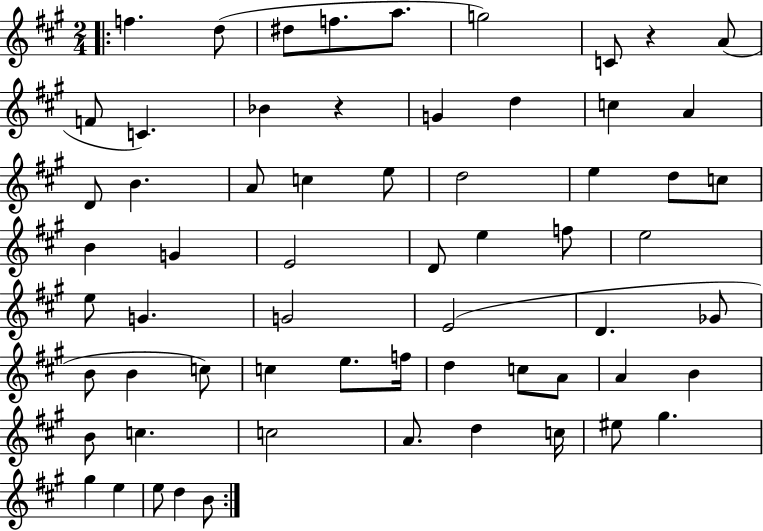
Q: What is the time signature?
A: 2/4